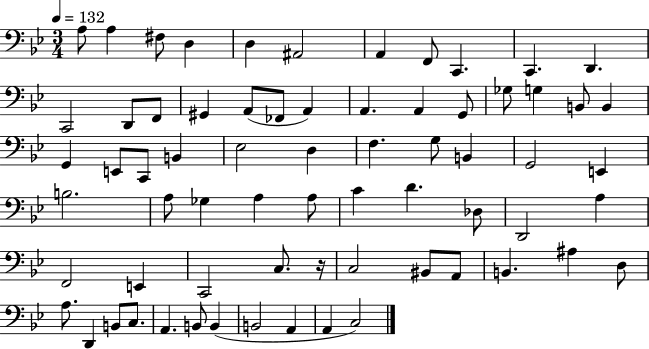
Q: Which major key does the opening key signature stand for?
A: Bb major